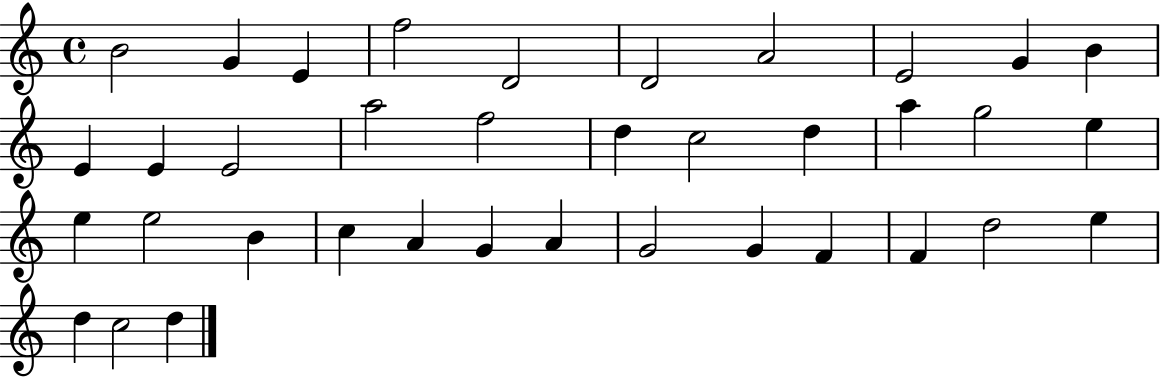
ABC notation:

X:1
T:
M:C
L:1/8
K:C
B4 G2 E2 | f4 D4 | D4 A4 | E4 G2 B2 |
E2 E2 E4 | a4 f4 | d2 c4 d2 | a2 g4 e2 |
e2 e4 B2 | c2 A2 G2 A2 | G4 G2 F2 | F2 d4 e2 |
d2 c4 d2 |]